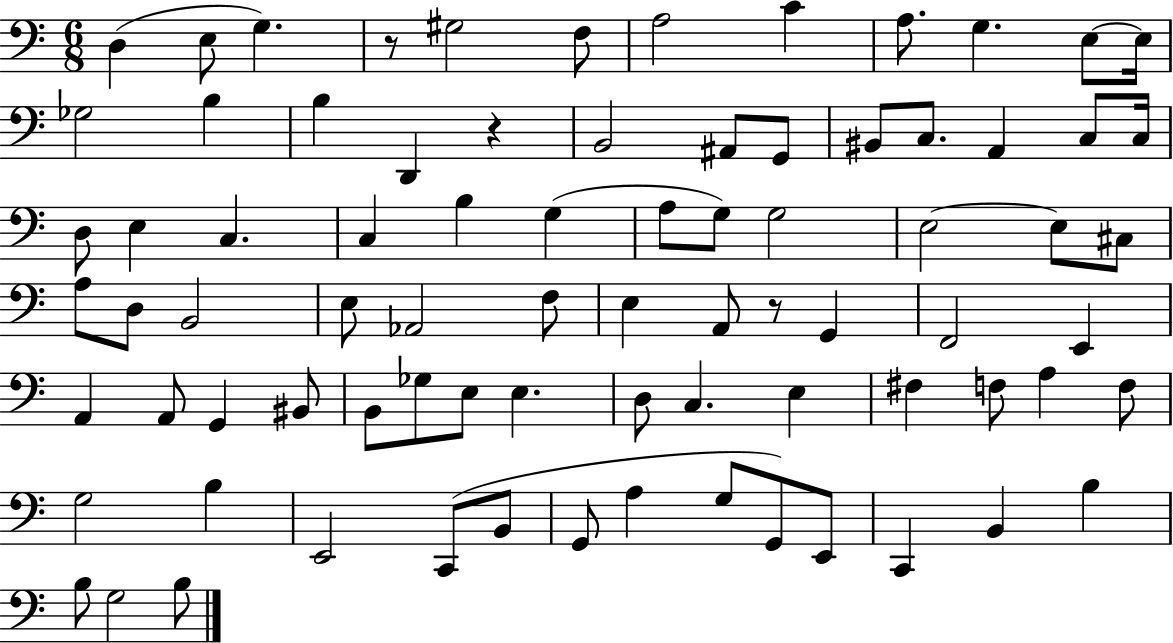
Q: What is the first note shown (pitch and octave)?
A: D3